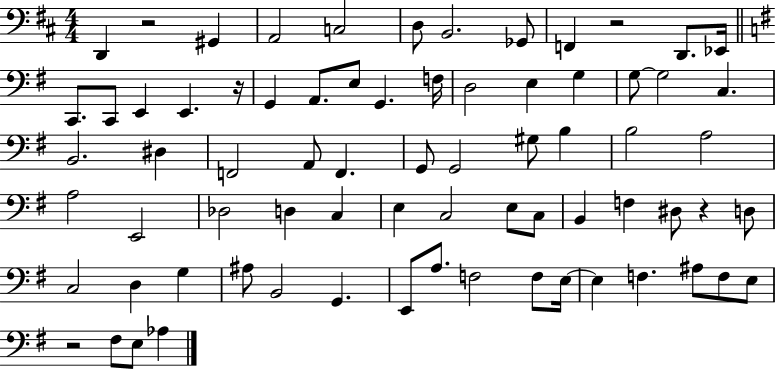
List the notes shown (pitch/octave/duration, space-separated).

D2/q R/h G#2/q A2/h C3/h D3/e B2/h. Gb2/e F2/q R/h D2/e. Eb2/s C2/e. C2/e E2/q E2/q. R/s G2/q A2/e. E3/e G2/q. F3/s D3/h E3/q G3/q G3/e G3/h C3/q. B2/h. D#3/q F2/h A2/e F2/q. G2/e G2/h G#3/e B3/q B3/h A3/h A3/h E2/h Db3/h D3/q C3/q E3/q C3/h E3/e C3/e B2/q F3/q D#3/e R/q D3/e C3/h D3/q G3/q A#3/e B2/h G2/q. E2/e A3/e. F3/h F3/e E3/s E3/q F3/q. A#3/e F3/e E3/e R/h F#3/e E3/e Ab3/q